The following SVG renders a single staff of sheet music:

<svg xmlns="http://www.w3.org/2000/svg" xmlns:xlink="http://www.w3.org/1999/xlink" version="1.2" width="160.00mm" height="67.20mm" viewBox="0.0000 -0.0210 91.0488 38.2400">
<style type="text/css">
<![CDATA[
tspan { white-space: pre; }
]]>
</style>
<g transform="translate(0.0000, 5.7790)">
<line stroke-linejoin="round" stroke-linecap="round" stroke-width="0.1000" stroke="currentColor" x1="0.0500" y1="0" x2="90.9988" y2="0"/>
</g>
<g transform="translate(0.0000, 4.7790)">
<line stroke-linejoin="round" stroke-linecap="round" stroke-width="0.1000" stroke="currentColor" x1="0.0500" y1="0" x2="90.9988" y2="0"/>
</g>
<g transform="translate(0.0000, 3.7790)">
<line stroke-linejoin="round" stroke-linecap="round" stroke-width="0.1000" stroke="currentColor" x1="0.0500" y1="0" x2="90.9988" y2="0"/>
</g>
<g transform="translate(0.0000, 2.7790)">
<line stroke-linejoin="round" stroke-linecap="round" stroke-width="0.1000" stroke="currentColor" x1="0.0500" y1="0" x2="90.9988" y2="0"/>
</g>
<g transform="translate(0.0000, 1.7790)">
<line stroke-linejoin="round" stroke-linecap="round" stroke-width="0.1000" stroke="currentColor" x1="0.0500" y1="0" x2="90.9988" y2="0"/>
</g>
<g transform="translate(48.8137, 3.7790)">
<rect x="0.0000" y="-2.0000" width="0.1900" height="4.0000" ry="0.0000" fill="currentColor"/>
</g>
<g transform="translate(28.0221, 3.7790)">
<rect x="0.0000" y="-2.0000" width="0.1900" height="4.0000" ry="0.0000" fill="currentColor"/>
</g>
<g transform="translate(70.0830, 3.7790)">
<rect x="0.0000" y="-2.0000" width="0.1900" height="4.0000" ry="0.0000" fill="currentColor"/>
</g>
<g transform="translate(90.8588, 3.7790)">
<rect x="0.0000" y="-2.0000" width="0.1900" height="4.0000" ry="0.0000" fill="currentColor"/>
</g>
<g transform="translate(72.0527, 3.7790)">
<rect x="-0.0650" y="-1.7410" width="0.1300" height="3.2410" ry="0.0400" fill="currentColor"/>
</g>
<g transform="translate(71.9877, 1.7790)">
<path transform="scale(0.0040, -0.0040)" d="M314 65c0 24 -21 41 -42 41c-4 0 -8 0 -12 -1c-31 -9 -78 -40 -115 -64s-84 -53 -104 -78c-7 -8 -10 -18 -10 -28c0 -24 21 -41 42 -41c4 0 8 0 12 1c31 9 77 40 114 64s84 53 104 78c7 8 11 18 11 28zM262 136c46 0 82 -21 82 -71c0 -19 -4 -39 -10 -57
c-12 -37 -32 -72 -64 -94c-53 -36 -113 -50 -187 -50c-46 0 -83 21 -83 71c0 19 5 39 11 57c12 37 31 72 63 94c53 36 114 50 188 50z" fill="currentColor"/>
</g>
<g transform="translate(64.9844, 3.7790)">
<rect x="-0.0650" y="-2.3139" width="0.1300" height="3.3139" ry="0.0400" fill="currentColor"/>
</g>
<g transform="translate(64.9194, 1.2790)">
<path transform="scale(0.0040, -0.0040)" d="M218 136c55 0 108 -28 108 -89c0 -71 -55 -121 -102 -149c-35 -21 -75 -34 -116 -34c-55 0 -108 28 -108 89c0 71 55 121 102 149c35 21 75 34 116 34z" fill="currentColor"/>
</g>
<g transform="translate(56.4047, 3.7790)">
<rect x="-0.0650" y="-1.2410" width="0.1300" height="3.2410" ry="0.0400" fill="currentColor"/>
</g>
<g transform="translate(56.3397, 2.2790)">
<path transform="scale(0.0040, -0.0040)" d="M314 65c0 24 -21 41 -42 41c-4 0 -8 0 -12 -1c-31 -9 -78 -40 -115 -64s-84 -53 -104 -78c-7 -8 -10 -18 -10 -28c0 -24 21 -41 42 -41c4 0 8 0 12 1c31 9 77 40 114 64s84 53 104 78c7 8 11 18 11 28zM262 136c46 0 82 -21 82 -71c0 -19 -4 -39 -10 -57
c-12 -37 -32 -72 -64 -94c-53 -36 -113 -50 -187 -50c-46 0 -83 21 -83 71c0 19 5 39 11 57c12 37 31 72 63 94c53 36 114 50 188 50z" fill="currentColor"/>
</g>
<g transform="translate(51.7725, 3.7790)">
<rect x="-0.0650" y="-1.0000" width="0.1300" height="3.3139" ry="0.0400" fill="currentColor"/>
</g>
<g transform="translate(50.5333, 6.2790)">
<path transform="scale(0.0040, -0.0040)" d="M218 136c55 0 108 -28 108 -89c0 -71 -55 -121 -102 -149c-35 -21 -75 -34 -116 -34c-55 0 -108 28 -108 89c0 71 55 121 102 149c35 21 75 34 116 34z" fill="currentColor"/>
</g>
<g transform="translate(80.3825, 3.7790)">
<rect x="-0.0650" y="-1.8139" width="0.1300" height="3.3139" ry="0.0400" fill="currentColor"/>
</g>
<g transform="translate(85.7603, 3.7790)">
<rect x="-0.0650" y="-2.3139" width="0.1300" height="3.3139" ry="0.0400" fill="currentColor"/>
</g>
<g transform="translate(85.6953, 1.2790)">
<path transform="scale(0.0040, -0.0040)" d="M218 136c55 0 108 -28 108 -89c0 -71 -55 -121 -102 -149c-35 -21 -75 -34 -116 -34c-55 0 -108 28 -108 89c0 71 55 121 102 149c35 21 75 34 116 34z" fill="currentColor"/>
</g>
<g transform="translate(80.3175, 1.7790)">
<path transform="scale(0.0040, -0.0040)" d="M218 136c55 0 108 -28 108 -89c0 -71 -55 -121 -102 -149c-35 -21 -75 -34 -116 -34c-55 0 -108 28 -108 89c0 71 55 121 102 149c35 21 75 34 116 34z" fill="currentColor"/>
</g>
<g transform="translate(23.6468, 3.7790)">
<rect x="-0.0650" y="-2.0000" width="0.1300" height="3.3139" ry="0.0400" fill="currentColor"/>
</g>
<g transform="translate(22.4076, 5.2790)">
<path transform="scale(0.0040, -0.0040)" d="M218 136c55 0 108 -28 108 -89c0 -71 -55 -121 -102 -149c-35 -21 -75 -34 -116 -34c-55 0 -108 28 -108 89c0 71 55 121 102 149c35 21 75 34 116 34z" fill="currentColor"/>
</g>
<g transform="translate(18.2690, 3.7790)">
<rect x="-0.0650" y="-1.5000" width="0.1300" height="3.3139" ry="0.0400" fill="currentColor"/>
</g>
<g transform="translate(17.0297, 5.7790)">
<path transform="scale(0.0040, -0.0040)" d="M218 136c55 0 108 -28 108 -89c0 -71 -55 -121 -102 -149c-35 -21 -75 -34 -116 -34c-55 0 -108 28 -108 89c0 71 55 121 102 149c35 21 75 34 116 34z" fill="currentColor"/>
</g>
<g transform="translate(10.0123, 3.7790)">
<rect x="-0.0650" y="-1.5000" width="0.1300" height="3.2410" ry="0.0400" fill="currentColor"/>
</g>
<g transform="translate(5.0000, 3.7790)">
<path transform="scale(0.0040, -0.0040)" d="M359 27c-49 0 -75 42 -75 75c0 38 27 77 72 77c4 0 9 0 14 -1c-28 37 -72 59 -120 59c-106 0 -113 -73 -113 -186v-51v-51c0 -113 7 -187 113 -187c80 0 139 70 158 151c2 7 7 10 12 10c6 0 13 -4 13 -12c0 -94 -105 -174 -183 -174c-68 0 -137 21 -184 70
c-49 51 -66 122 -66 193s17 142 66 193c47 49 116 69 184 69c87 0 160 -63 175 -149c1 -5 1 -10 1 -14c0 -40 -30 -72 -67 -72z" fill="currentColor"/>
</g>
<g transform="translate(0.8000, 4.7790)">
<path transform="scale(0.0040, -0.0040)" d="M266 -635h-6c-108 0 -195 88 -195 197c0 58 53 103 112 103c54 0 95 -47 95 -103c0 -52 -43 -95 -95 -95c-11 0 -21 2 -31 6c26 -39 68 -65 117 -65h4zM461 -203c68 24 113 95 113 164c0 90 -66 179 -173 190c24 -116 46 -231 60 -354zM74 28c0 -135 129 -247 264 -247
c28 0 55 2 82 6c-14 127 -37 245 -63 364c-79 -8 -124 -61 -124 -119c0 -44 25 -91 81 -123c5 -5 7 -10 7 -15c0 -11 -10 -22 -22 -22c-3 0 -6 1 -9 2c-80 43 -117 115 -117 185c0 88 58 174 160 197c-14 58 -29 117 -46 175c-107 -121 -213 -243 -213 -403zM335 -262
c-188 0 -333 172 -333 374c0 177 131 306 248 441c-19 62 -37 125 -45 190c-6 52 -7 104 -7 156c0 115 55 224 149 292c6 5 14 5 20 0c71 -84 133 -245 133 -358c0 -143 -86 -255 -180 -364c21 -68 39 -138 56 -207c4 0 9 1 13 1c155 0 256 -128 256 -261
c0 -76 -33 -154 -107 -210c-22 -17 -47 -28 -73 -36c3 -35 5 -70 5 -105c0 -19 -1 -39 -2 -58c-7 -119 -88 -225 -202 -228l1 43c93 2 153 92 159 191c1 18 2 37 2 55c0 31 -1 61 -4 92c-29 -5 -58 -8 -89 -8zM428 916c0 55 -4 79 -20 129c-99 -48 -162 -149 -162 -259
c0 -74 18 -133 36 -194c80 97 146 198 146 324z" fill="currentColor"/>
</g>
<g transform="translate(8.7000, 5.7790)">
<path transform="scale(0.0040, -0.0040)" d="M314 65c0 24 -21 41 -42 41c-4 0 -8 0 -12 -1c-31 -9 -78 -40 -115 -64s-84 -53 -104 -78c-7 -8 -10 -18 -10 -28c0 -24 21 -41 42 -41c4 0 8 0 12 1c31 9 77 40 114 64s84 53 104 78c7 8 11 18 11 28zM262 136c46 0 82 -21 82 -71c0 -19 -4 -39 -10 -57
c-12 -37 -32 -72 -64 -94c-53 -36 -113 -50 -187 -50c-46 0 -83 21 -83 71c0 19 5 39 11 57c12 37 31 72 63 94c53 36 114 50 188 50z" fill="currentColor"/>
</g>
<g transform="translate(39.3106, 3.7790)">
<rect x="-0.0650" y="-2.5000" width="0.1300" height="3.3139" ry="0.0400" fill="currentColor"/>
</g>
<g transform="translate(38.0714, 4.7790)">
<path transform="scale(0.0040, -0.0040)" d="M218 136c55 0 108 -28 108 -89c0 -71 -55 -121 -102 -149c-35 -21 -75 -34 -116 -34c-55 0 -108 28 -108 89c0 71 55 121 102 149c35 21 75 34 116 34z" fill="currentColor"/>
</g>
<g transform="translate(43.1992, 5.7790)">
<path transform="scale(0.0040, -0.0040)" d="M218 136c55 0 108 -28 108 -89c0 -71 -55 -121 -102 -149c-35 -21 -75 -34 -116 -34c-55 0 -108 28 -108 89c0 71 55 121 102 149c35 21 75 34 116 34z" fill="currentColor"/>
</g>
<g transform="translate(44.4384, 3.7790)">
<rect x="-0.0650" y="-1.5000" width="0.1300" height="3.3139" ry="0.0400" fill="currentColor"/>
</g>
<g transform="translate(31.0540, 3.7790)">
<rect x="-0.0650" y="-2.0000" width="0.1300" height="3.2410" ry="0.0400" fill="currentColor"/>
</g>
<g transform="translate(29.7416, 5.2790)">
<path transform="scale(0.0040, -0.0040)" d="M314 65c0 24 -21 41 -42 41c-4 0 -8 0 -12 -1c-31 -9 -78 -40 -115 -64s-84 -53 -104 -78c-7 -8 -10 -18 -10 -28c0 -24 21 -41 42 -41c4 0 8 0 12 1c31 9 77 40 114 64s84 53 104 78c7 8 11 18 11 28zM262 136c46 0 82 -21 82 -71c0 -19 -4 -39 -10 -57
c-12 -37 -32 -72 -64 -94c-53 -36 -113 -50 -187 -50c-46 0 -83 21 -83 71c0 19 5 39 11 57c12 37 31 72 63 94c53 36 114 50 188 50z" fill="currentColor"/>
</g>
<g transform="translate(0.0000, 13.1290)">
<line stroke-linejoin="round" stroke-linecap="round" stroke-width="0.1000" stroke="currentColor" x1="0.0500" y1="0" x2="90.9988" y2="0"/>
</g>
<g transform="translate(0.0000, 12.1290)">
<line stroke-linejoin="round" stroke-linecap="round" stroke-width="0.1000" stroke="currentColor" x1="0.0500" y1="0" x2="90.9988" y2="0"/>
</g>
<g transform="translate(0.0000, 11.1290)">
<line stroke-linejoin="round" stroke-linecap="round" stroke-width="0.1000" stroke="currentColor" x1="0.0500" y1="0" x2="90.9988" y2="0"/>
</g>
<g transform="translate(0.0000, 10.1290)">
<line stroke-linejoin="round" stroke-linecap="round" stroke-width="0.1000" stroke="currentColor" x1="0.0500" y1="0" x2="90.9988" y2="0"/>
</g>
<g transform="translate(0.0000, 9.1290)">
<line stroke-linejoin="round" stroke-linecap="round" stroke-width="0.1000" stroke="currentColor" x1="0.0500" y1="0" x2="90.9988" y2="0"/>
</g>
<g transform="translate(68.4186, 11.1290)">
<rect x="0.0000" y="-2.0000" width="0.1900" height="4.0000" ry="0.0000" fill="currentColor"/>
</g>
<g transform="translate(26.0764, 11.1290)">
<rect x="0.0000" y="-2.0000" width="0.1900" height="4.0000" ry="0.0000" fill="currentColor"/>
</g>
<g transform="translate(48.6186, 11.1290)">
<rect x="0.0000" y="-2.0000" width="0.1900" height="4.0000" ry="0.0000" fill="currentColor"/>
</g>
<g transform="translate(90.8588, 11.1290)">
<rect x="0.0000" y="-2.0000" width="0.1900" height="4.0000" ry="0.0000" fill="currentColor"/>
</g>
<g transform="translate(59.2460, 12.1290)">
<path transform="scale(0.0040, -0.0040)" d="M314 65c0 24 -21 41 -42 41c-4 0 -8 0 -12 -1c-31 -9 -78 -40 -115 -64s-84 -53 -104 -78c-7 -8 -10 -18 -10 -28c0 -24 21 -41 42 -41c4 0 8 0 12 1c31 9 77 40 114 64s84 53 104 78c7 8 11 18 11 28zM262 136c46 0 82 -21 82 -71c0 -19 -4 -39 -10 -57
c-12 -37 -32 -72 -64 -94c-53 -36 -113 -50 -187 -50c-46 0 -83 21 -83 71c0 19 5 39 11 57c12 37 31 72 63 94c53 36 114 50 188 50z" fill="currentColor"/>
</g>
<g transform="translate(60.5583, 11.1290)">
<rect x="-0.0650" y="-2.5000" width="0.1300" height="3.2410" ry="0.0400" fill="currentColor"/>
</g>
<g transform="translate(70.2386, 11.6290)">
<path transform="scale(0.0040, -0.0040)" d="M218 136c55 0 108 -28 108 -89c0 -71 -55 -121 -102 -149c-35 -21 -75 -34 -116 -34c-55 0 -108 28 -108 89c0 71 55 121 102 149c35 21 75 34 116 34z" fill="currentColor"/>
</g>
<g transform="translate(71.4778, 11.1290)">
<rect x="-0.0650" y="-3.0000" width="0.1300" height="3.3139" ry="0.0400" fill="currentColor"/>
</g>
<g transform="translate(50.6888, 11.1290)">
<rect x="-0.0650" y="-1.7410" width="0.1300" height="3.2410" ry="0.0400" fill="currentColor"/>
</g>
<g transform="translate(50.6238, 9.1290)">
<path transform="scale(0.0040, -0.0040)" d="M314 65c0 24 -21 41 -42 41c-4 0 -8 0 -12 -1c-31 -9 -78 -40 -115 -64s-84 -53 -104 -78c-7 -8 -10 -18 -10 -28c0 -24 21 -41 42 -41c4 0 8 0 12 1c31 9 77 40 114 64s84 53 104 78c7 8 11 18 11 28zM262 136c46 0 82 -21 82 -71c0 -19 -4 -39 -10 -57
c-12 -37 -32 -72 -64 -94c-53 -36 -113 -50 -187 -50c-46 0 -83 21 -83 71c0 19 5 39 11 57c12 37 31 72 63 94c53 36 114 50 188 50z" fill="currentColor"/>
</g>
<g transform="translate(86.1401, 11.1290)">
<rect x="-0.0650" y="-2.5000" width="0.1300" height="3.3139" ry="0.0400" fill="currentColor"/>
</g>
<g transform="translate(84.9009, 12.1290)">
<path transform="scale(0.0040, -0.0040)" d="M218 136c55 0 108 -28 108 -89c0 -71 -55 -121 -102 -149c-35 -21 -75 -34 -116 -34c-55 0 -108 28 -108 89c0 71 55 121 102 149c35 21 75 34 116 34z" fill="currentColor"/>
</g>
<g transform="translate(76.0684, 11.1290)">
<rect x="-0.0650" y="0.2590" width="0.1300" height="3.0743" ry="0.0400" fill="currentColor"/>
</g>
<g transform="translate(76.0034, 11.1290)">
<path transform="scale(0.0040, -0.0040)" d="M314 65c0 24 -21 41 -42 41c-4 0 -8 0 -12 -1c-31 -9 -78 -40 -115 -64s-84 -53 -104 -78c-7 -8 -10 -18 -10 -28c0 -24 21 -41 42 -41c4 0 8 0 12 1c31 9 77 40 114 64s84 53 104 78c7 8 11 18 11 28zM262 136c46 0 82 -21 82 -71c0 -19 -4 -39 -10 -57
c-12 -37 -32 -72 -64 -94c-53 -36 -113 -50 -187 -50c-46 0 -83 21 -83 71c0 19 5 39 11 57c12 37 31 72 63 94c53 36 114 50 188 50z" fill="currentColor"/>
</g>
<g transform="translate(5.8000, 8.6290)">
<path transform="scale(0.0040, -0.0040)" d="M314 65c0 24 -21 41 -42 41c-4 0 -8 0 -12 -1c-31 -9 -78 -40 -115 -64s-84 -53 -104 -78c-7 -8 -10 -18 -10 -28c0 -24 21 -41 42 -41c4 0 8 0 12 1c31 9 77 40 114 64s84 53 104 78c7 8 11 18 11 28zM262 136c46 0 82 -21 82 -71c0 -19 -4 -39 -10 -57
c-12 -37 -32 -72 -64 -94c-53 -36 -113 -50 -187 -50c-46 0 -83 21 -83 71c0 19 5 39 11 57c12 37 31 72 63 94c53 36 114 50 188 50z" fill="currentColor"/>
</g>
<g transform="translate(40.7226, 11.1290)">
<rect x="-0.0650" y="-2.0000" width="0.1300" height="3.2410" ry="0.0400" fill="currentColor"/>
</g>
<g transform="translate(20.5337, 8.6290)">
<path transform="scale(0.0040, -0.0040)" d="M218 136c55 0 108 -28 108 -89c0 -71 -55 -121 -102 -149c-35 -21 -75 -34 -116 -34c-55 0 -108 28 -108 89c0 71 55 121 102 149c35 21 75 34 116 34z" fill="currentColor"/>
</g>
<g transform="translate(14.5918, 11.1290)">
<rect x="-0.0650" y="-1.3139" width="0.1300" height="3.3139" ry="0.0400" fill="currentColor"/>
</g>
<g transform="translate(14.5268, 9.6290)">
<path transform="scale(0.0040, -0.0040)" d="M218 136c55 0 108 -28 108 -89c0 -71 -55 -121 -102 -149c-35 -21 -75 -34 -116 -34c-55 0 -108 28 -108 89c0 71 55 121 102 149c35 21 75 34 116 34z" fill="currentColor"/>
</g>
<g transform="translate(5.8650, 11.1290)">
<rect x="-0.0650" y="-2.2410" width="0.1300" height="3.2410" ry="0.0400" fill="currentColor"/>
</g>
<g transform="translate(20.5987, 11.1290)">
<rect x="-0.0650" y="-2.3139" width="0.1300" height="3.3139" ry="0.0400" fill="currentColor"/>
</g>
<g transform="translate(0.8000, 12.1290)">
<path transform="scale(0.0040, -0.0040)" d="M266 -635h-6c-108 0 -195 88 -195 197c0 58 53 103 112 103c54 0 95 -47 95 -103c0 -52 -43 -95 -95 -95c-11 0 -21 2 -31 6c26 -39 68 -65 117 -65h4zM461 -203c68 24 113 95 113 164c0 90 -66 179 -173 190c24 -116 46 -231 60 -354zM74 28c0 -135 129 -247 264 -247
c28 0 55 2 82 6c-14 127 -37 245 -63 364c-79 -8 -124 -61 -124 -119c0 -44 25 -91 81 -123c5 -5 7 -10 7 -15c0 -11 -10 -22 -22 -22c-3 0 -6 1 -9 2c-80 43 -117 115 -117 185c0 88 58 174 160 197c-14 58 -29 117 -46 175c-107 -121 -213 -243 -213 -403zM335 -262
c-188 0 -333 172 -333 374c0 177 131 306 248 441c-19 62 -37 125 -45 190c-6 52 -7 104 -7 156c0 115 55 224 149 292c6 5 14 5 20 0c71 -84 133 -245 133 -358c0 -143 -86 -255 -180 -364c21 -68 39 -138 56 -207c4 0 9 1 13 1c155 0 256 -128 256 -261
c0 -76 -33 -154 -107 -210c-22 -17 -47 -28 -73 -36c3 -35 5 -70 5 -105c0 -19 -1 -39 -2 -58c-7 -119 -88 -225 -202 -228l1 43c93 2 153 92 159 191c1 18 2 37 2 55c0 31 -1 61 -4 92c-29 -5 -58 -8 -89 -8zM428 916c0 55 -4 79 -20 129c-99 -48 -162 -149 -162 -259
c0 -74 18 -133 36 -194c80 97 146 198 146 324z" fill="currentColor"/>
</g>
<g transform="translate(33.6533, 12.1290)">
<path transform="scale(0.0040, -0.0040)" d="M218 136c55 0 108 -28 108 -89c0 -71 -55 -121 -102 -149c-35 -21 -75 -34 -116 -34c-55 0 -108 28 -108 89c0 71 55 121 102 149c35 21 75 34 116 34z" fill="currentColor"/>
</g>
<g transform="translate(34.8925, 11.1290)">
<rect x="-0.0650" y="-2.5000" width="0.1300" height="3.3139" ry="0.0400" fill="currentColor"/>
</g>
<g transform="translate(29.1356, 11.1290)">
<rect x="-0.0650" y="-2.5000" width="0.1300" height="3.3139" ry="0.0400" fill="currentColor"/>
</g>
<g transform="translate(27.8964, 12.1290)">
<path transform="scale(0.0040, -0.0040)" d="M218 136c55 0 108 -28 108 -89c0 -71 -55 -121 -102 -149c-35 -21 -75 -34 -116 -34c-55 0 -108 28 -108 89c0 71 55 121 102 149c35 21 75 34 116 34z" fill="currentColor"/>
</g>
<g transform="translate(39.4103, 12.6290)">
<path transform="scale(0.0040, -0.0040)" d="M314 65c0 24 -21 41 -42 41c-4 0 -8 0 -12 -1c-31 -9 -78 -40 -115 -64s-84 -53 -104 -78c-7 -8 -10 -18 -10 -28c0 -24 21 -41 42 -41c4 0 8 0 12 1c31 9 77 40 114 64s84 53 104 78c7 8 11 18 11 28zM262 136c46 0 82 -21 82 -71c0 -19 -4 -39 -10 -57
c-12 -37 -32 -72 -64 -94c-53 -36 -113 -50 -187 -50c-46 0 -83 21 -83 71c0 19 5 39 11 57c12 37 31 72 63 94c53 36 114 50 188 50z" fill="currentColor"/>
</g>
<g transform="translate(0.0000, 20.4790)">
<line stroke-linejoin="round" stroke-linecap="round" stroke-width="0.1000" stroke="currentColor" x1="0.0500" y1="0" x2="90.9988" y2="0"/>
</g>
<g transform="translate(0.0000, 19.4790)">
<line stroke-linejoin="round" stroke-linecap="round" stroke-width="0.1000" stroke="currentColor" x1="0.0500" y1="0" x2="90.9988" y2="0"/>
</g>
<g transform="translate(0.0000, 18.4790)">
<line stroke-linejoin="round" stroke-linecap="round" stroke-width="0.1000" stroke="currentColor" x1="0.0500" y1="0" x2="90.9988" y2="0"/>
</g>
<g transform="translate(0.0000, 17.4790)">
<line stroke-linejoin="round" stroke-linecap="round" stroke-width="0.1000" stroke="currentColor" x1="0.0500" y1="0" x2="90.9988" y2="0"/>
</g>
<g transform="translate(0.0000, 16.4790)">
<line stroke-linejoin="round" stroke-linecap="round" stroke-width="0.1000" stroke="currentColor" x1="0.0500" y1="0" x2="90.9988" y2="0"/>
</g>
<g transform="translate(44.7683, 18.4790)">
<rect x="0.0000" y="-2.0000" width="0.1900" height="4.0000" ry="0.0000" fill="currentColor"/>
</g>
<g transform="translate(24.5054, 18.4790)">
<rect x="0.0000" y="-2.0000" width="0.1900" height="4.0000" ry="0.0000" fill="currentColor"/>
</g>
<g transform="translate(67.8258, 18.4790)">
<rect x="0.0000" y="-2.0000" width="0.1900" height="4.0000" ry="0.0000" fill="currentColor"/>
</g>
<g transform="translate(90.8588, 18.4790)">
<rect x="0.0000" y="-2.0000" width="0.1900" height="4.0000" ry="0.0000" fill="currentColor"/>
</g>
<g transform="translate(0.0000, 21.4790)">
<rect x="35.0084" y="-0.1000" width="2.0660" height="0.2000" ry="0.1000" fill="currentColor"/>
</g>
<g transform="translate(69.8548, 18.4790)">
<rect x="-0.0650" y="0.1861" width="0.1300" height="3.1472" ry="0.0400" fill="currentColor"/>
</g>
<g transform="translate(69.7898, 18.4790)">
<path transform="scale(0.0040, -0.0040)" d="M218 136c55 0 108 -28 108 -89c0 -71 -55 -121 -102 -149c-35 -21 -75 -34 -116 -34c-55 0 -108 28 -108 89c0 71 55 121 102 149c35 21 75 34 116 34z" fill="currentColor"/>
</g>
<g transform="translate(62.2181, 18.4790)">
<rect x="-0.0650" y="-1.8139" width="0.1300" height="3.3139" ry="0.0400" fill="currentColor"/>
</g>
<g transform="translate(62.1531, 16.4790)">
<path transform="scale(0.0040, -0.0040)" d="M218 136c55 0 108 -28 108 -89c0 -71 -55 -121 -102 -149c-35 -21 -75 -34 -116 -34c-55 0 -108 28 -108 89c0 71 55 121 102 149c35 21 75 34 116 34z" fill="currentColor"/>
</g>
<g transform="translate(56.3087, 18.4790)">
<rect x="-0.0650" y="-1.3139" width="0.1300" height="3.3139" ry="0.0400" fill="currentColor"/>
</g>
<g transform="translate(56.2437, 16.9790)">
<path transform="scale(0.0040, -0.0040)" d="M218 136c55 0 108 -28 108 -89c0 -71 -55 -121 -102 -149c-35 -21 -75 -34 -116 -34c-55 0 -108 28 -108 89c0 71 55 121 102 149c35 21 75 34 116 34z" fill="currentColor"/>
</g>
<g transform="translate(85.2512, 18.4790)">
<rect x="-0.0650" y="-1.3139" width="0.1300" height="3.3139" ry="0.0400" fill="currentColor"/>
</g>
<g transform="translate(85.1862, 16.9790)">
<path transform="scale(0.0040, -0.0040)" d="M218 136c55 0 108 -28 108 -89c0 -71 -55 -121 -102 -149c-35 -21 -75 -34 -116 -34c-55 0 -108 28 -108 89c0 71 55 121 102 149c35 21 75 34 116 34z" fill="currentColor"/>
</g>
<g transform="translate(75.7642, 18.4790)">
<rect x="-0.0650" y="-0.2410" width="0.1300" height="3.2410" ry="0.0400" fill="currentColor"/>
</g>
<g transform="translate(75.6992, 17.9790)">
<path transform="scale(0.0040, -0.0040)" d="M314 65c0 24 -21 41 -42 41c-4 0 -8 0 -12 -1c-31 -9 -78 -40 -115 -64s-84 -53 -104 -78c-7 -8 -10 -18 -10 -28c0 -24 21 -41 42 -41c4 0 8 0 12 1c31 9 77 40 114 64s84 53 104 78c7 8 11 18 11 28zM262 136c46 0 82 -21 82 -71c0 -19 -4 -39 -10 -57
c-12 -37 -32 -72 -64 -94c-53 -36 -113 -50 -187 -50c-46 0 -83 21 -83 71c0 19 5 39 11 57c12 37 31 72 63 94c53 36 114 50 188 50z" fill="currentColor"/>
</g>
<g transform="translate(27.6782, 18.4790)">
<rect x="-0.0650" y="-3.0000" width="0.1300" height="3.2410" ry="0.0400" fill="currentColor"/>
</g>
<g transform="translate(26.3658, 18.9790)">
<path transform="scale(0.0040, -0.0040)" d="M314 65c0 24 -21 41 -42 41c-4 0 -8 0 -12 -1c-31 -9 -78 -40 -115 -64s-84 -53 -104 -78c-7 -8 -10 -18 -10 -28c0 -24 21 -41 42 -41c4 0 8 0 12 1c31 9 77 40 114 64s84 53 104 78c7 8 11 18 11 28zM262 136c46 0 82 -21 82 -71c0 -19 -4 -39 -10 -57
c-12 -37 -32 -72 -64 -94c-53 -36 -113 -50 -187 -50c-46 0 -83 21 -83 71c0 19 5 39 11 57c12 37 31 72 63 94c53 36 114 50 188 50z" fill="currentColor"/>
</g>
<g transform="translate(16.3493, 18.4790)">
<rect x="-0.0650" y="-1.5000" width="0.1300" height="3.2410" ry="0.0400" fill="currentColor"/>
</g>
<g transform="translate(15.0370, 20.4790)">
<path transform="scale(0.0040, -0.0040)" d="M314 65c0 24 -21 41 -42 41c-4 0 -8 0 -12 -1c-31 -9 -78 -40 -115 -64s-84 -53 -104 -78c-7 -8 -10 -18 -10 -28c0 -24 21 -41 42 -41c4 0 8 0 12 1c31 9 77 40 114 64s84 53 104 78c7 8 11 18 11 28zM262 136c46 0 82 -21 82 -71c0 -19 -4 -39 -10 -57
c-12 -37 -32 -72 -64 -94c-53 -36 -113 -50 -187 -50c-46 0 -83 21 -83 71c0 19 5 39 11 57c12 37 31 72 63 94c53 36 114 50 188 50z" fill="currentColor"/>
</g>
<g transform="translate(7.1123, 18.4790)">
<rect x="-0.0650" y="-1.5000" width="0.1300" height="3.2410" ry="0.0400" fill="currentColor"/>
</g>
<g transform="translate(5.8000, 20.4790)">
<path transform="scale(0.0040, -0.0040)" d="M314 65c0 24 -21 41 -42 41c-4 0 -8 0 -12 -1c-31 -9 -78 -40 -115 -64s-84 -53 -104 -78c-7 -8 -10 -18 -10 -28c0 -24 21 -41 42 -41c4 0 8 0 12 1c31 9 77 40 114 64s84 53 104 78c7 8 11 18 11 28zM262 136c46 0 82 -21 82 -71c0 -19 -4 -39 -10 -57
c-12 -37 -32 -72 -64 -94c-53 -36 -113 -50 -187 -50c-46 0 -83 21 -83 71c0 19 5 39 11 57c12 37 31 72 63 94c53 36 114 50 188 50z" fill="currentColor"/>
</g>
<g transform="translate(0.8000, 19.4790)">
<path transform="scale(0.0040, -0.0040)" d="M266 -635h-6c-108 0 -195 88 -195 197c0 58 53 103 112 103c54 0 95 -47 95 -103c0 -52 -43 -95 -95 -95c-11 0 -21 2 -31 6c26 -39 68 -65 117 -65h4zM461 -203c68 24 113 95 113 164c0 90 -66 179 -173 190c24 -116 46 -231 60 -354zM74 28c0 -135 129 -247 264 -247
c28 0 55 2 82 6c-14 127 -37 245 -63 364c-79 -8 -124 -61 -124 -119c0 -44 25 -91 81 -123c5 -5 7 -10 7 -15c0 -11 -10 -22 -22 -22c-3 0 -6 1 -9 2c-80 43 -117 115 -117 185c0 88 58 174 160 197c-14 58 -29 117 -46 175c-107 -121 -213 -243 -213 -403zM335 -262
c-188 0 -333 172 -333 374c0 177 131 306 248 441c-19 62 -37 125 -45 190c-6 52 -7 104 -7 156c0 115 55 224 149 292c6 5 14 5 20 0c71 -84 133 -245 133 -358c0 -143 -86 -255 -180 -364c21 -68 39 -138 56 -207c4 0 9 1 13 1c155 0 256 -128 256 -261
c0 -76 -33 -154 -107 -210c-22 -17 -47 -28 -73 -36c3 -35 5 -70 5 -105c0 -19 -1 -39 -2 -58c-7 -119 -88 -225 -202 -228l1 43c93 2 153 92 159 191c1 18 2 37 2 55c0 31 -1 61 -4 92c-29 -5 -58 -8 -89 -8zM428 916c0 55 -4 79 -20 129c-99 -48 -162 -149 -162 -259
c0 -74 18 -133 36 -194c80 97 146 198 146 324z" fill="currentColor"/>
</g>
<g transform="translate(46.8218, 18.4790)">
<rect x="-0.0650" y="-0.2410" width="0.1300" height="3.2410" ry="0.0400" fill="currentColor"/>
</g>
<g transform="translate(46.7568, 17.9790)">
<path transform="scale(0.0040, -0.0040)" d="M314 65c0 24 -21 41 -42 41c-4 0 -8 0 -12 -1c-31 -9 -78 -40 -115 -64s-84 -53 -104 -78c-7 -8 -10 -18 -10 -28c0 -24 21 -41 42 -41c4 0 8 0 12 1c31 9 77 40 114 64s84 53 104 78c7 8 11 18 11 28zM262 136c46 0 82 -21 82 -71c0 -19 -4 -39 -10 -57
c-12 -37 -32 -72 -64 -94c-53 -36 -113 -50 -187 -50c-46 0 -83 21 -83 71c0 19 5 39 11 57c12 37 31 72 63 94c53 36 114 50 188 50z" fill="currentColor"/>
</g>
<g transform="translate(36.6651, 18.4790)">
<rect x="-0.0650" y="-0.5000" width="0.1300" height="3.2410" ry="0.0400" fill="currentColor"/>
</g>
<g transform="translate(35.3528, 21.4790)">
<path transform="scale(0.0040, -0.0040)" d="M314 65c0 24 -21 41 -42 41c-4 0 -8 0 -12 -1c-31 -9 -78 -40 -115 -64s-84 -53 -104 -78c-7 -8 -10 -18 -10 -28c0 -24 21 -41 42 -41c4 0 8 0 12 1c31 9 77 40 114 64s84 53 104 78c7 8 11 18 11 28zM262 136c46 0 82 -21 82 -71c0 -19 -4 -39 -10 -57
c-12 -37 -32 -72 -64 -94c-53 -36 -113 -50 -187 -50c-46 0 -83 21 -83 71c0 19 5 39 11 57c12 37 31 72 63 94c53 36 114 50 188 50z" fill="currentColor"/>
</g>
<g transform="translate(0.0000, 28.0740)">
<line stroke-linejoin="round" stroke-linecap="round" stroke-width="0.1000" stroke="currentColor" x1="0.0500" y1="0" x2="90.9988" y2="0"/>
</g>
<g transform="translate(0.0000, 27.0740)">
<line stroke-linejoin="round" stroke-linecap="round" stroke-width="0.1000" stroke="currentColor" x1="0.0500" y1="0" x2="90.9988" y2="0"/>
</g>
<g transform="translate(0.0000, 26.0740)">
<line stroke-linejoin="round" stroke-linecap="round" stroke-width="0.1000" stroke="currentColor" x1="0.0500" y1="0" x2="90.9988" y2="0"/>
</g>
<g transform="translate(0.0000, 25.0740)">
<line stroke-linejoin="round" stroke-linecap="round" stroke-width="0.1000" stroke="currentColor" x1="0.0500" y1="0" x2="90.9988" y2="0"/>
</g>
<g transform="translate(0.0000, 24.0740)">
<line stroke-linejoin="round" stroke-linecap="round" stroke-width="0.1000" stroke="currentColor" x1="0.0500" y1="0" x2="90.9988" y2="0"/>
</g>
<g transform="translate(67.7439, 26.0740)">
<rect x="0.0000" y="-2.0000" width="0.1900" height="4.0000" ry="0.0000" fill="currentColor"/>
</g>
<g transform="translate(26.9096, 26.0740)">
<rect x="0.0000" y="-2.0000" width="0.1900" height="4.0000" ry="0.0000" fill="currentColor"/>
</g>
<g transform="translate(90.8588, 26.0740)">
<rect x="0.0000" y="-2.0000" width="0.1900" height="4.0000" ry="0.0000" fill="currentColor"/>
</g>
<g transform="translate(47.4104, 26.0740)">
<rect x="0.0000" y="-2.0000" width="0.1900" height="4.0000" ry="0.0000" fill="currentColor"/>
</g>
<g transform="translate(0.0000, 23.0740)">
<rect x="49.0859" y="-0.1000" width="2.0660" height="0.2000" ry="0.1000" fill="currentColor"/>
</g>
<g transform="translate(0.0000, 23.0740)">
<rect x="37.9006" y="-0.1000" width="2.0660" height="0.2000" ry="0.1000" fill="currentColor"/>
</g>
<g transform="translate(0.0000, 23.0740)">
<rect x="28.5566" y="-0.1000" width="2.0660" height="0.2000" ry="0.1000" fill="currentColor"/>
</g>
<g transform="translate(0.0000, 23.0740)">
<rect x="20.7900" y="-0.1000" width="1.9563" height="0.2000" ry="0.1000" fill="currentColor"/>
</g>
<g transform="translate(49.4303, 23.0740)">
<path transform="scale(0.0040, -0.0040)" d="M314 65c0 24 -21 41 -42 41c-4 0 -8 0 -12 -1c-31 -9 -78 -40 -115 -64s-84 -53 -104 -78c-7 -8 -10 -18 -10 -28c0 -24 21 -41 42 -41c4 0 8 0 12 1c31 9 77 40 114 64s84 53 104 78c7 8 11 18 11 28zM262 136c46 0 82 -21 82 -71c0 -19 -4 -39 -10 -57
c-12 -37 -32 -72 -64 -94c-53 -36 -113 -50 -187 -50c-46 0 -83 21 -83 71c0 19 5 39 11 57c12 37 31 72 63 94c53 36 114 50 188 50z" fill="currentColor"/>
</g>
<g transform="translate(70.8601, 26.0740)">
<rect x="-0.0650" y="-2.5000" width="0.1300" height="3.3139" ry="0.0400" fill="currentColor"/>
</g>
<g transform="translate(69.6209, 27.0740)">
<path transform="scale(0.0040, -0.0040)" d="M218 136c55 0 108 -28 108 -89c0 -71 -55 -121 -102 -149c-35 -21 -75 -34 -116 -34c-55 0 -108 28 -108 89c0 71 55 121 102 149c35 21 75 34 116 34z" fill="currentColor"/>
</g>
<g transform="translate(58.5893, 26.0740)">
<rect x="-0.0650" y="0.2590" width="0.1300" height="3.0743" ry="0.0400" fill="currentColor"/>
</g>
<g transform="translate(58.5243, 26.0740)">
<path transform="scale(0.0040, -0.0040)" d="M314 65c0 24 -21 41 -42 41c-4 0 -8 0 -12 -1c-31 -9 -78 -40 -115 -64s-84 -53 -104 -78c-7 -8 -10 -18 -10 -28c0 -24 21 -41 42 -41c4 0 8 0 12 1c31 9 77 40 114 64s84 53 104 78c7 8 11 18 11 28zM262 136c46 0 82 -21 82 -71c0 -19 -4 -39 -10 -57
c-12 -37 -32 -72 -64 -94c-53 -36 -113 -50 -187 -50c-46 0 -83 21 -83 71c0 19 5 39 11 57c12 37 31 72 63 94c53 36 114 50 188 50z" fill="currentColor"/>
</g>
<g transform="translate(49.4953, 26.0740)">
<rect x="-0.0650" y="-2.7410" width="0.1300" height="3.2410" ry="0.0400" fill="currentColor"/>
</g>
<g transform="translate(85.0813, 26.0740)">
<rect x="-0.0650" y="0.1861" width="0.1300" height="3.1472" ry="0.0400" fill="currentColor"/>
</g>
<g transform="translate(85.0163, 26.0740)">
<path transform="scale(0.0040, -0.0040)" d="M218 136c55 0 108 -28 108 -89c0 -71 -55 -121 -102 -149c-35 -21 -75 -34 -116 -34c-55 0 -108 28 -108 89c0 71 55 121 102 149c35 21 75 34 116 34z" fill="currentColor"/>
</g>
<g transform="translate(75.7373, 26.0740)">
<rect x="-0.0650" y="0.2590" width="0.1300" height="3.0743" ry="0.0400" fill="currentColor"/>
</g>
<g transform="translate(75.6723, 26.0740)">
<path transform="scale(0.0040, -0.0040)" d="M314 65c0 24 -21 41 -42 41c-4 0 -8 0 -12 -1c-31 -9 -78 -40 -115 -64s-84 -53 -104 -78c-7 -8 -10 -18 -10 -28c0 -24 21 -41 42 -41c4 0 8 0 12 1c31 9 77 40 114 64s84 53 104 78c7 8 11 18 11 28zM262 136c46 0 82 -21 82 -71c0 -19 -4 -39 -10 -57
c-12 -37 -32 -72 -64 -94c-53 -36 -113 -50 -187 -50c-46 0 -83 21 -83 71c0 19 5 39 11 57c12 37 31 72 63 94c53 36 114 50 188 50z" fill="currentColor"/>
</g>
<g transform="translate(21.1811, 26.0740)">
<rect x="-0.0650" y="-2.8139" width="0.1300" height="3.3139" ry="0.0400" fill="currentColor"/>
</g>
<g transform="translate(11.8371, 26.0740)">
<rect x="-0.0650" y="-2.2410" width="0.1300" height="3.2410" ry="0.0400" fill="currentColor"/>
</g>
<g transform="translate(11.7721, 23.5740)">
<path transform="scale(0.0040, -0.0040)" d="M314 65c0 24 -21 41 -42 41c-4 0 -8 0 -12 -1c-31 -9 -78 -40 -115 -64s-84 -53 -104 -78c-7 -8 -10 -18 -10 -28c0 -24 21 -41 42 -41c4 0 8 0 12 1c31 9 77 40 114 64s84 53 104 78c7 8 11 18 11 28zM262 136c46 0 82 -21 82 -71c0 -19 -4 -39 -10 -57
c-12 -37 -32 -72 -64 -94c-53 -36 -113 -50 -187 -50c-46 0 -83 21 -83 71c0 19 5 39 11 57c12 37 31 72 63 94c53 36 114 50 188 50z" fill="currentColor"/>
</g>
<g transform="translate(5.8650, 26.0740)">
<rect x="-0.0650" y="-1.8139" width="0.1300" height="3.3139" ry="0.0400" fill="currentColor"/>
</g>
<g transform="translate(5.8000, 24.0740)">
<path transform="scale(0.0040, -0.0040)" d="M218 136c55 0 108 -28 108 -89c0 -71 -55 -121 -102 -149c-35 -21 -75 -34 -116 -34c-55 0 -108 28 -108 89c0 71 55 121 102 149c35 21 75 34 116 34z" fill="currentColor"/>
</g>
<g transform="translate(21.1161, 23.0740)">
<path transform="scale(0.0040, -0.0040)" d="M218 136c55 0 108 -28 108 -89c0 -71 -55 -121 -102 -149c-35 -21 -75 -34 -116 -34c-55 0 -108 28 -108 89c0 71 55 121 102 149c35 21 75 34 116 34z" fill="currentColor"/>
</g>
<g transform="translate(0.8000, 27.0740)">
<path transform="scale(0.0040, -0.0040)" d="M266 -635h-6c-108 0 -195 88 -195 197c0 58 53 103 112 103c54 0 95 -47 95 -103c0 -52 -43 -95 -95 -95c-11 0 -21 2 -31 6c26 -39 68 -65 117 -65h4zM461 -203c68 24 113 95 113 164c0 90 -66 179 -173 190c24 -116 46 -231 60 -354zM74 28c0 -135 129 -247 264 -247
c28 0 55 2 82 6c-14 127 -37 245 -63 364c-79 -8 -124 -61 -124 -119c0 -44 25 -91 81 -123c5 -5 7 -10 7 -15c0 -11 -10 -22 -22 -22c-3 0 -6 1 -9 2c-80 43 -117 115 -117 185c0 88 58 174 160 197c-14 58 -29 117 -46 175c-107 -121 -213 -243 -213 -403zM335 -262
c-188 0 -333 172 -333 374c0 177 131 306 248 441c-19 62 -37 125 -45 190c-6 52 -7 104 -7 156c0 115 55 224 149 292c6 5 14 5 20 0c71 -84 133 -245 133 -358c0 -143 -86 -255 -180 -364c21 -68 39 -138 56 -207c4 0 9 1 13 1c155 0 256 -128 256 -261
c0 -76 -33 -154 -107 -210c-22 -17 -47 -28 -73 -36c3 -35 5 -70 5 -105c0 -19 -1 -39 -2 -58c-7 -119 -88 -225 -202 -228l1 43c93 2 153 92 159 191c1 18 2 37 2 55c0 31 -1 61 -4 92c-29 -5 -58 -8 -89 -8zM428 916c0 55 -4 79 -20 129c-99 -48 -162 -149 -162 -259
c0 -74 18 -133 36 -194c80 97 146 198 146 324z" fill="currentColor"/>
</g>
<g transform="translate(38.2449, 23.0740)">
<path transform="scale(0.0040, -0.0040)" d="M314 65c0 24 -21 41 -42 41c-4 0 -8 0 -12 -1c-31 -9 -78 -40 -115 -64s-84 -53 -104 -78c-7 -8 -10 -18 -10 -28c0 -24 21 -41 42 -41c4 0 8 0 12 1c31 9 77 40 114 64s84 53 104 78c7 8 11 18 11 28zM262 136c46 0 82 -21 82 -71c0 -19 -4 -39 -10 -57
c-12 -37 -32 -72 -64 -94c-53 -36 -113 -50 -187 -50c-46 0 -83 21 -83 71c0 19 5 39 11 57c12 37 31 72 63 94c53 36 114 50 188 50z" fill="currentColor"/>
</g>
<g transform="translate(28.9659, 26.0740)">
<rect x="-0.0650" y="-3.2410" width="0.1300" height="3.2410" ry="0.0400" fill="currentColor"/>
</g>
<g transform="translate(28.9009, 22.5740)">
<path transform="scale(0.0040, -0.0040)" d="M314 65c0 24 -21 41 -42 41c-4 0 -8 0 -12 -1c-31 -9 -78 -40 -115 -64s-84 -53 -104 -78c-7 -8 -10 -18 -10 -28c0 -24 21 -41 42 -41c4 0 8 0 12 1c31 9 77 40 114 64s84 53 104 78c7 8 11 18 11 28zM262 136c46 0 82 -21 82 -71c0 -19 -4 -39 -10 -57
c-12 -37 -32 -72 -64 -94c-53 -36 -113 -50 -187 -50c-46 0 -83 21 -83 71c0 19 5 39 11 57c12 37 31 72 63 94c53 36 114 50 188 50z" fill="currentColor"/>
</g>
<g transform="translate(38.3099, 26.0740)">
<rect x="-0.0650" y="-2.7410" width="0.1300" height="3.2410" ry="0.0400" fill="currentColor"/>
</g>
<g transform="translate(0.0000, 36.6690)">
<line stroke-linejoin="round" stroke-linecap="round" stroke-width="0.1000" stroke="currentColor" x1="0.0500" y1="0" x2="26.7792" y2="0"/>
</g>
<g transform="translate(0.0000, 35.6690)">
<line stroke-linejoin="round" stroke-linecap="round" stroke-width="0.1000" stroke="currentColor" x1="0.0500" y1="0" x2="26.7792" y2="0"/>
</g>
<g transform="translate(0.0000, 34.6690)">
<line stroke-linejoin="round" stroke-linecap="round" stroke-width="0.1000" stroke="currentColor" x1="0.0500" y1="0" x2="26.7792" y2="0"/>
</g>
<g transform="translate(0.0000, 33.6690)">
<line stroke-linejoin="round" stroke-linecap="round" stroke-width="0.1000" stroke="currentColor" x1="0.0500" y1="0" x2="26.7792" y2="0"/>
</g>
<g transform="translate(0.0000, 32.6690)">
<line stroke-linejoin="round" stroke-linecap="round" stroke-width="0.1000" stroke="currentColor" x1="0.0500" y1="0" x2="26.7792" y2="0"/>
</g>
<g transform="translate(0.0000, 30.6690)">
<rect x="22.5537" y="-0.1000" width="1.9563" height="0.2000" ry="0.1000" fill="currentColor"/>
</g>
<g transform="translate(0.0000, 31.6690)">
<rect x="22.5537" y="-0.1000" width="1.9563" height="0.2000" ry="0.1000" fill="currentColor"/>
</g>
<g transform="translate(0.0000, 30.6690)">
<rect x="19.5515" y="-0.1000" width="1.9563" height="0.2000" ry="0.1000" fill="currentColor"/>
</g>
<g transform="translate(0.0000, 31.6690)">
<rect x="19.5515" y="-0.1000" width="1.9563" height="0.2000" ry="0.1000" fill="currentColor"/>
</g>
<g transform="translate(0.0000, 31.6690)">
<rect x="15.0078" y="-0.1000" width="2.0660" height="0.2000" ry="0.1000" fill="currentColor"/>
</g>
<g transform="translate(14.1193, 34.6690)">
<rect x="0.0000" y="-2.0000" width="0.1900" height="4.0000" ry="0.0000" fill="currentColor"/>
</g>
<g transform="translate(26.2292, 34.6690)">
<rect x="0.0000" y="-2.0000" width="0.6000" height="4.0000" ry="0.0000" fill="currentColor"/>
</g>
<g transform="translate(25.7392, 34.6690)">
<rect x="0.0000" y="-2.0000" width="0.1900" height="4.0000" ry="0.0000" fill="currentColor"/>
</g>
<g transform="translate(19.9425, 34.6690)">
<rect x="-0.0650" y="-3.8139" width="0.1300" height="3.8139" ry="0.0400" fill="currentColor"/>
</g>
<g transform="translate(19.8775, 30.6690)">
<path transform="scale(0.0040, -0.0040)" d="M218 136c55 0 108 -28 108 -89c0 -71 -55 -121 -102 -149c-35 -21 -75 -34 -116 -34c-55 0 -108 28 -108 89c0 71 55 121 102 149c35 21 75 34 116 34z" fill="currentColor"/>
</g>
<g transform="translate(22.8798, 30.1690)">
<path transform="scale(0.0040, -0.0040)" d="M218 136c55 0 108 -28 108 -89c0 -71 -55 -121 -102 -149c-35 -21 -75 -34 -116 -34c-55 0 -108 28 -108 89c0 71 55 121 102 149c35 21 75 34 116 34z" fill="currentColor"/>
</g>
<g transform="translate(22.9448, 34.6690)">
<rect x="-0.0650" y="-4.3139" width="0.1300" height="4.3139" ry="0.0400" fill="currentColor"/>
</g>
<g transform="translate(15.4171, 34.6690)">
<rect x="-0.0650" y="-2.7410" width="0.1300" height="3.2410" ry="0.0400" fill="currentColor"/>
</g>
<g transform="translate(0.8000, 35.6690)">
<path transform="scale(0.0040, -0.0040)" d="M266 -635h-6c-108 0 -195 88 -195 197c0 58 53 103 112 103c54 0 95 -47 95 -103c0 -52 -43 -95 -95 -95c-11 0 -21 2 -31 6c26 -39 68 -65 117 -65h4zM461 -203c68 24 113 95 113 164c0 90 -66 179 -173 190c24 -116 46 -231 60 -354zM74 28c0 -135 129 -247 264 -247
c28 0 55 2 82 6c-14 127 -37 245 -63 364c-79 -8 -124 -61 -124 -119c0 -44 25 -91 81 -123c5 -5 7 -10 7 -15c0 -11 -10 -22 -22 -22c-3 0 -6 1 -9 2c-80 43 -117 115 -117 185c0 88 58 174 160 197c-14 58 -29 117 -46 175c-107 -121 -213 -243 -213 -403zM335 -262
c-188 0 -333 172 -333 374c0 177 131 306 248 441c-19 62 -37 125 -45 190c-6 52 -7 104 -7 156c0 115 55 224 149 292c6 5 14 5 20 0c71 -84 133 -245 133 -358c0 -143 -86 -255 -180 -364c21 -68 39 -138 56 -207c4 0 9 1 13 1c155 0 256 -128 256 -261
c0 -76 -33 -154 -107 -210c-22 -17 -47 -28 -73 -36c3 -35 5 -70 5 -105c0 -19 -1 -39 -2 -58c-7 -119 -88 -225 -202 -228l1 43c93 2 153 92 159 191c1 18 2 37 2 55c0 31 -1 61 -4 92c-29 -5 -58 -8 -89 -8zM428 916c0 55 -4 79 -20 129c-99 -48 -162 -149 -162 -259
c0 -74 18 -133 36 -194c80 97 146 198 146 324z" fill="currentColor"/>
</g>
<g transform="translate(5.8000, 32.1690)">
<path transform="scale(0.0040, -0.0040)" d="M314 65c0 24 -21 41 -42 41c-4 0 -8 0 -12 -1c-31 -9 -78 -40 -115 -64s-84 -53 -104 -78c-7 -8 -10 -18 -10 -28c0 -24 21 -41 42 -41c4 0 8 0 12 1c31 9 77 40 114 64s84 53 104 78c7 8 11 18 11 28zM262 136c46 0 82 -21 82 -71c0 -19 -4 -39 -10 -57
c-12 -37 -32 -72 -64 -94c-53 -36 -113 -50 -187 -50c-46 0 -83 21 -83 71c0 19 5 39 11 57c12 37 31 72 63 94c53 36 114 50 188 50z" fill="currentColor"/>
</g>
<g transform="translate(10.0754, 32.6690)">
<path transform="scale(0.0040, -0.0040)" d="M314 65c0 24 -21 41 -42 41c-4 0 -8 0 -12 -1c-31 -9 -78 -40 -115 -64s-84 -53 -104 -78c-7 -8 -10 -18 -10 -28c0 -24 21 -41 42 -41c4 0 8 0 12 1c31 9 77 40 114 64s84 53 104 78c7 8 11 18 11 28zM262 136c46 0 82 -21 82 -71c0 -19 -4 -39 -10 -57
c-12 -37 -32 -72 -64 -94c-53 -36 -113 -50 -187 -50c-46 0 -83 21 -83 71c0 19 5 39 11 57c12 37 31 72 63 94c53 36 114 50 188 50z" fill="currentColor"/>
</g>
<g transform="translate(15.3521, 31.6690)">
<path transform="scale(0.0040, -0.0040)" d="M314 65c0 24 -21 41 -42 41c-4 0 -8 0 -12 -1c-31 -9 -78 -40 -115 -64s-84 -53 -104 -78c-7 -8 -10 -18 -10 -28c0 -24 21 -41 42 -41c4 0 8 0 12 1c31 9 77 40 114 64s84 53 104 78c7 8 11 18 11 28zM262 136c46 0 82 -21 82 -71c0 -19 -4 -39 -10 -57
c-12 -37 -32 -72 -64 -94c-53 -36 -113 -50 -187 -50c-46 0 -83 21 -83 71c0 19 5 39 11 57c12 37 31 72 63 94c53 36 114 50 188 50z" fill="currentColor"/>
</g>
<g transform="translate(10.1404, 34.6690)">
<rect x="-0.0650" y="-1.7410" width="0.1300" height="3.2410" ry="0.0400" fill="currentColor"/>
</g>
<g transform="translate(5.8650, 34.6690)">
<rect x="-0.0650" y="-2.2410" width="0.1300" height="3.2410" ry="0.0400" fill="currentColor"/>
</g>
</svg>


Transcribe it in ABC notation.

X:1
T:
M:C
L:1/8
K:C
E4 E2 F2 | F4 G2 E2 | D2 e4 g2 | f4 f2 g2 |
g4 e2 g2 | G2 G2 F4 | f4 G4 | A2 B4 G2 |
E4 E4 | A4 C4 | c4 e2 f2 | B2 c4 e2 |
f2 g4 a2 | b4 a4 | a4 B4 | G2 B4 B2 |
g4 f4 | a4 c'2 d'2 |]